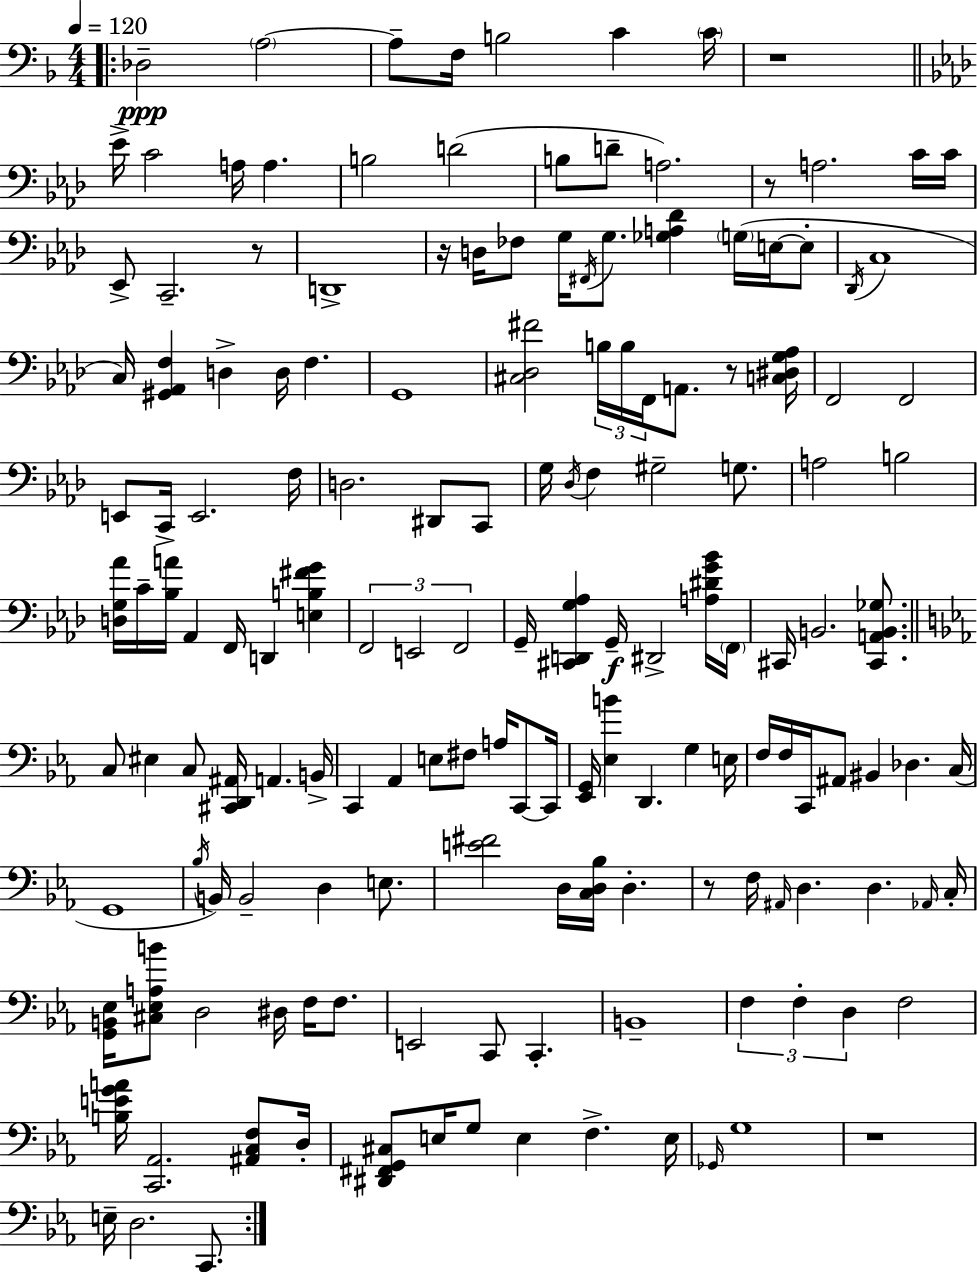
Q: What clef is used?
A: bass